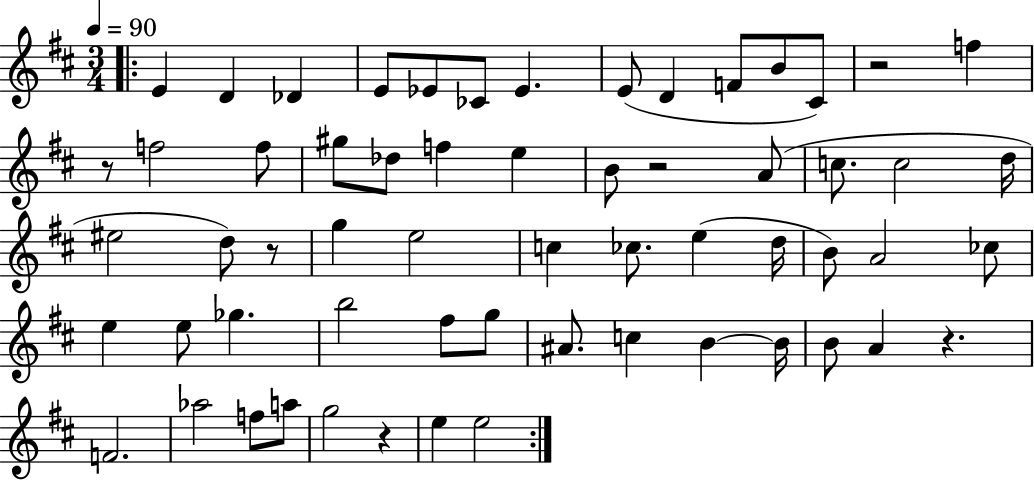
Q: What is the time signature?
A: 3/4